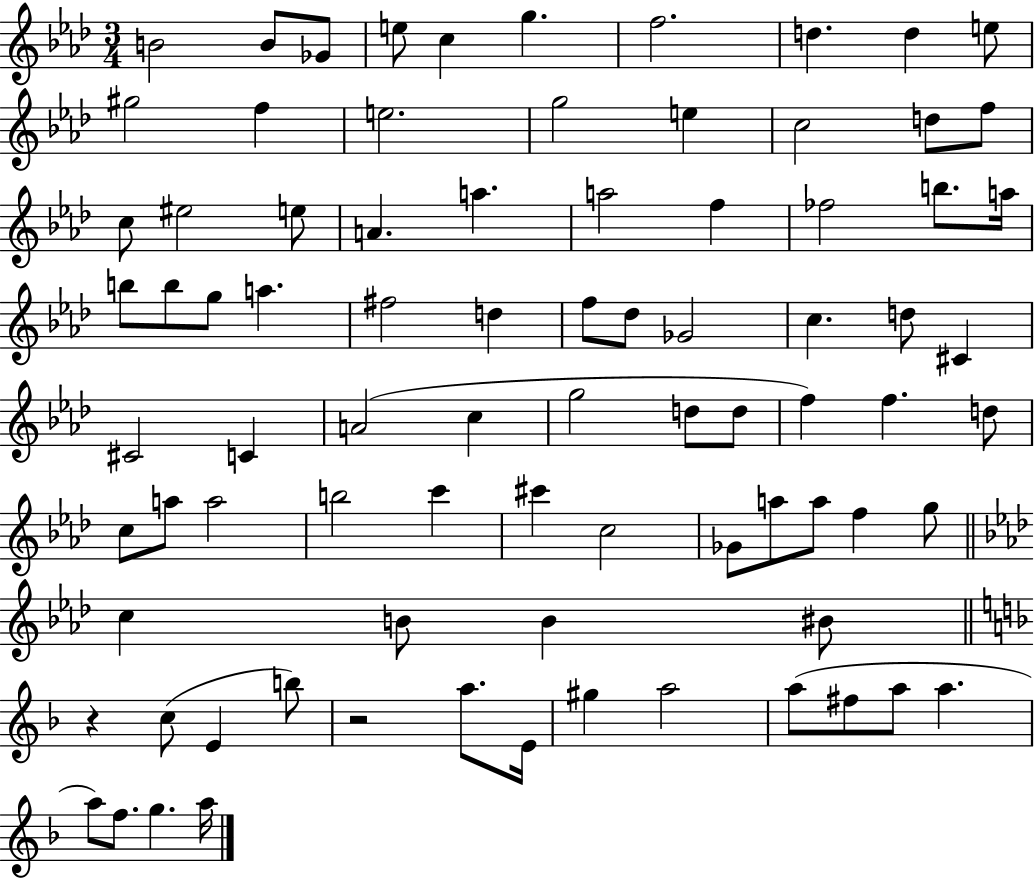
{
  \clef treble
  \numericTimeSignature
  \time 3/4
  \key aes \major
  b'2 b'8 ges'8 | e''8 c''4 g''4. | f''2. | d''4. d''4 e''8 | \break gis''2 f''4 | e''2. | g''2 e''4 | c''2 d''8 f''8 | \break c''8 eis''2 e''8 | a'4. a''4. | a''2 f''4 | fes''2 b''8. a''16 | \break b''8 b''8 g''8 a''4. | fis''2 d''4 | f''8 des''8 ges'2 | c''4. d''8 cis'4 | \break cis'2 c'4 | a'2( c''4 | g''2 d''8 d''8 | f''4) f''4. d''8 | \break c''8 a''8 a''2 | b''2 c'''4 | cis'''4 c''2 | ges'8 a''8 a''8 f''4 g''8 | \break \bar "||" \break \key f \minor c''4 b'8 b'4 bis'8 | \bar "||" \break \key d \minor r4 c''8( e'4 b''8) | r2 a''8. e'16 | gis''4 a''2 | a''8( fis''8 a''8 a''4. | \break a''8) f''8. g''4. a''16 | \bar "|."
}